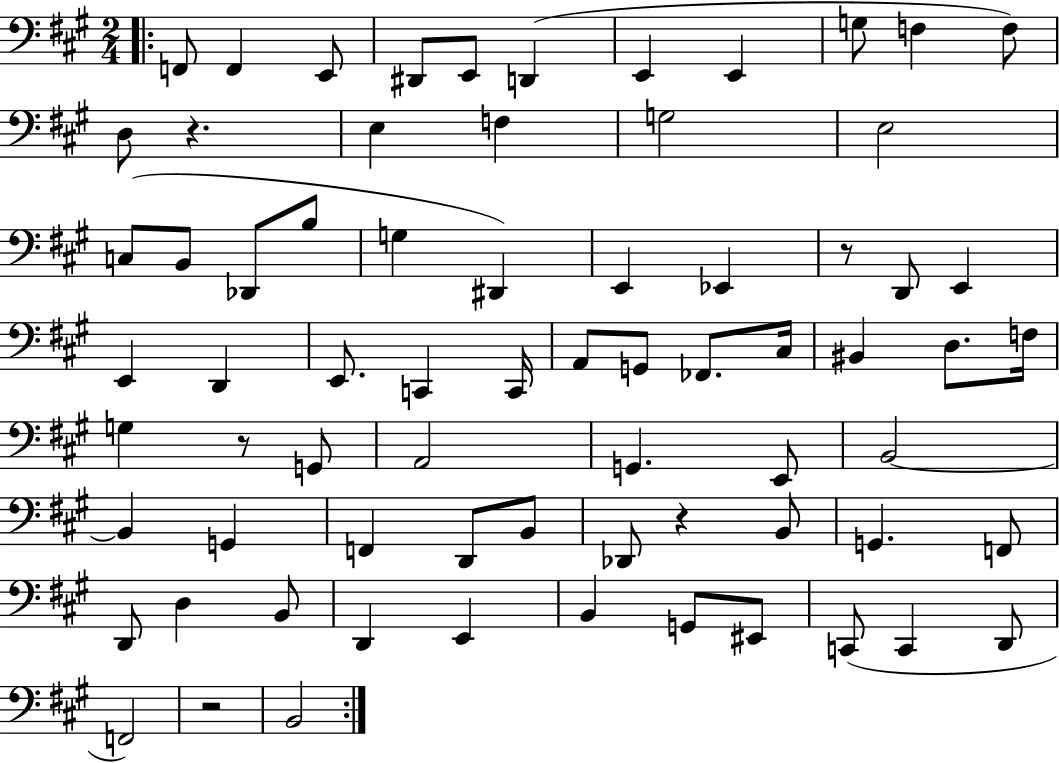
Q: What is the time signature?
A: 2/4